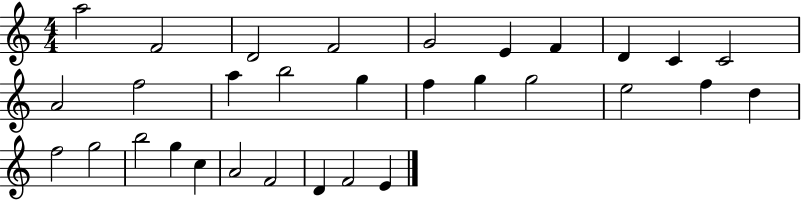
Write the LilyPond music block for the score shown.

{
  \clef treble
  \numericTimeSignature
  \time 4/4
  \key c \major
  a''2 f'2 | d'2 f'2 | g'2 e'4 f'4 | d'4 c'4 c'2 | \break a'2 f''2 | a''4 b''2 g''4 | f''4 g''4 g''2 | e''2 f''4 d''4 | \break f''2 g''2 | b''2 g''4 c''4 | a'2 f'2 | d'4 f'2 e'4 | \break \bar "|."
}